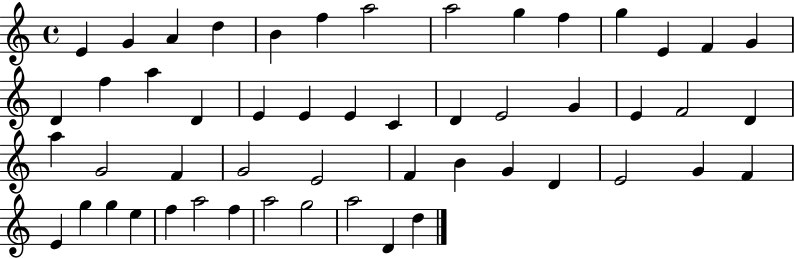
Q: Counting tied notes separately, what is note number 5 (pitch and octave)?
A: B4